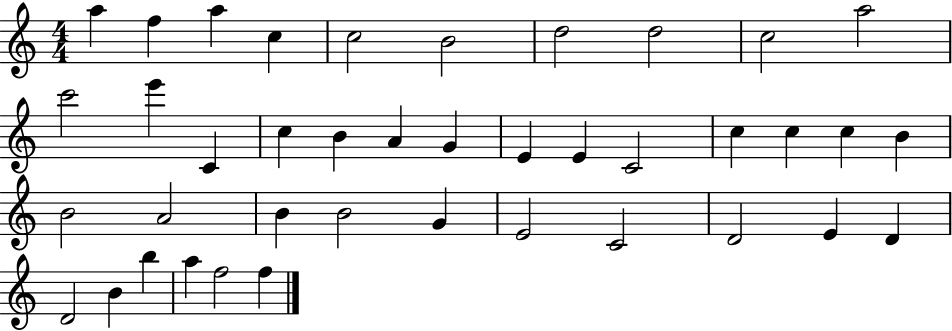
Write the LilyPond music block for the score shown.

{
  \clef treble
  \numericTimeSignature
  \time 4/4
  \key c \major
  a''4 f''4 a''4 c''4 | c''2 b'2 | d''2 d''2 | c''2 a''2 | \break c'''2 e'''4 c'4 | c''4 b'4 a'4 g'4 | e'4 e'4 c'2 | c''4 c''4 c''4 b'4 | \break b'2 a'2 | b'4 b'2 g'4 | e'2 c'2 | d'2 e'4 d'4 | \break d'2 b'4 b''4 | a''4 f''2 f''4 | \bar "|."
}